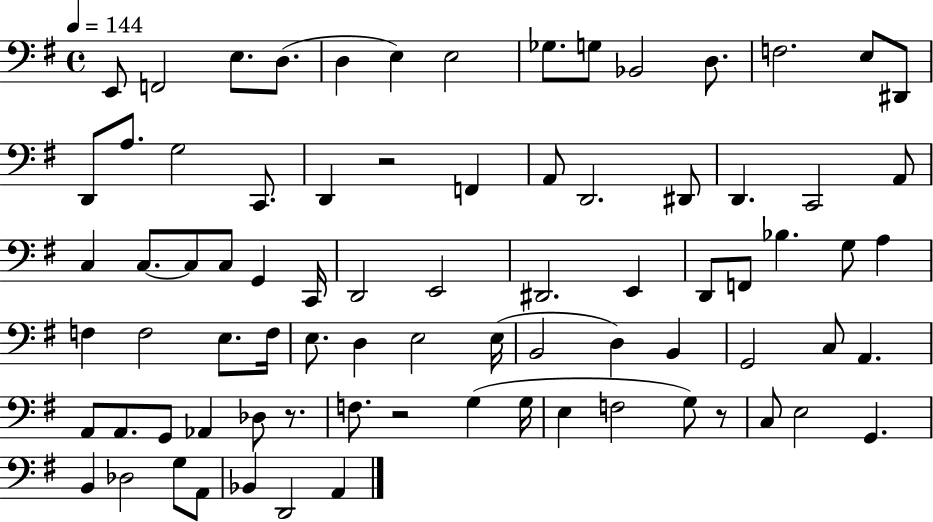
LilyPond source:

{
  \clef bass
  \time 4/4
  \defaultTimeSignature
  \key g \major
  \tempo 4 = 144
  e,8 f,2 e8. d8.( | d4 e4) e2 | ges8. g8 bes,2 d8. | f2. e8 dis,8 | \break d,8 a8. g2 c,8. | d,4 r2 f,4 | a,8 d,2. dis,8 | d,4. c,2 a,8 | \break c4 c8.~ c8 c8 g,4 c,16 | d,2 e,2 | dis,2. e,4 | d,8 f,8 bes4. g8 a4 | \break f4 f2 e8. f16 | e8. d4 e2 e16( | b,2 d4) b,4 | g,2 c8 a,4. | \break a,8 a,8. g,8 aes,4 des8 r8. | f8. r2 g4( g16 | e4 f2 g8) r8 | c8 e2 g,4. | \break b,4 des2 g8 a,8 | bes,4 d,2 a,4 | \bar "|."
}